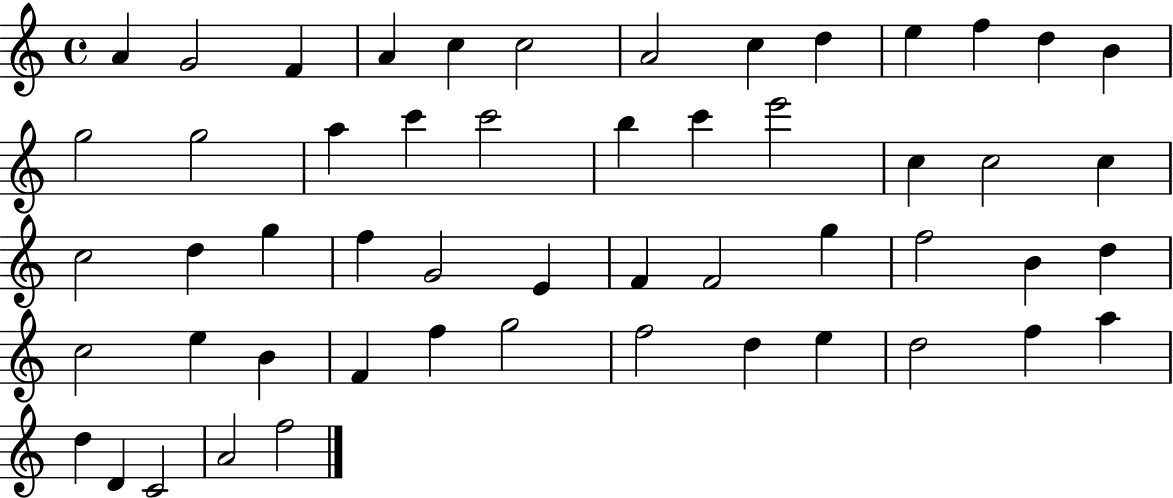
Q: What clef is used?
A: treble